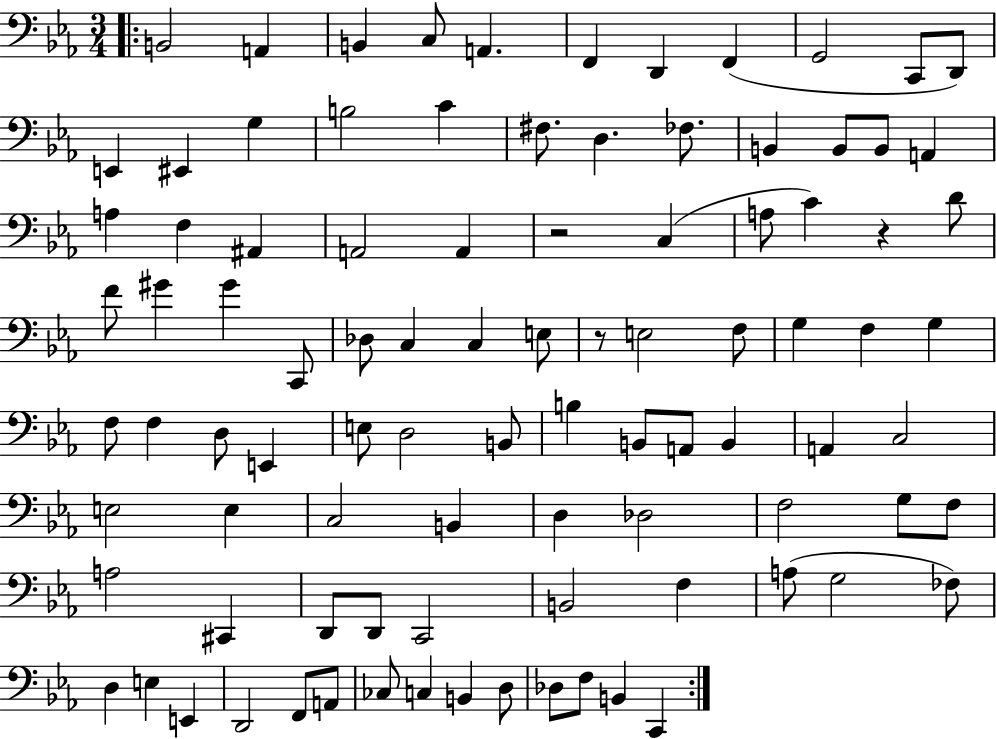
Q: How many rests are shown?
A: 3